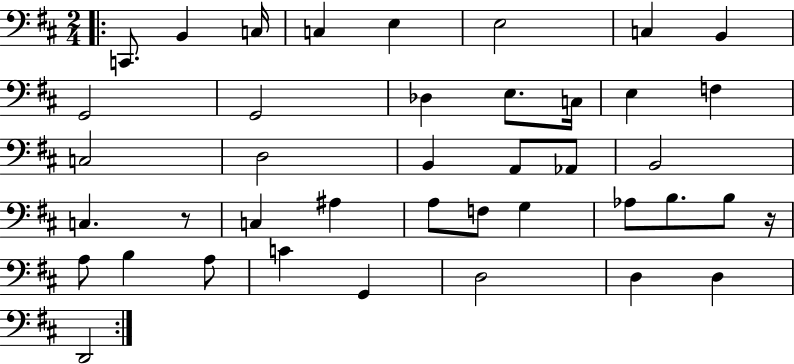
C2/e. B2/q C3/s C3/q E3/q E3/h C3/q B2/q G2/h G2/h Db3/q E3/e. C3/s E3/q F3/q C3/h D3/h B2/q A2/e Ab2/e B2/h C3/q. R/e C3/q A#3/q A3/e F3/e G3/q Ab3/e B3/e. B3/e R/s A3/e B3/q A3/e C4/q G2/q D3/h D3/q D3/q D2/h